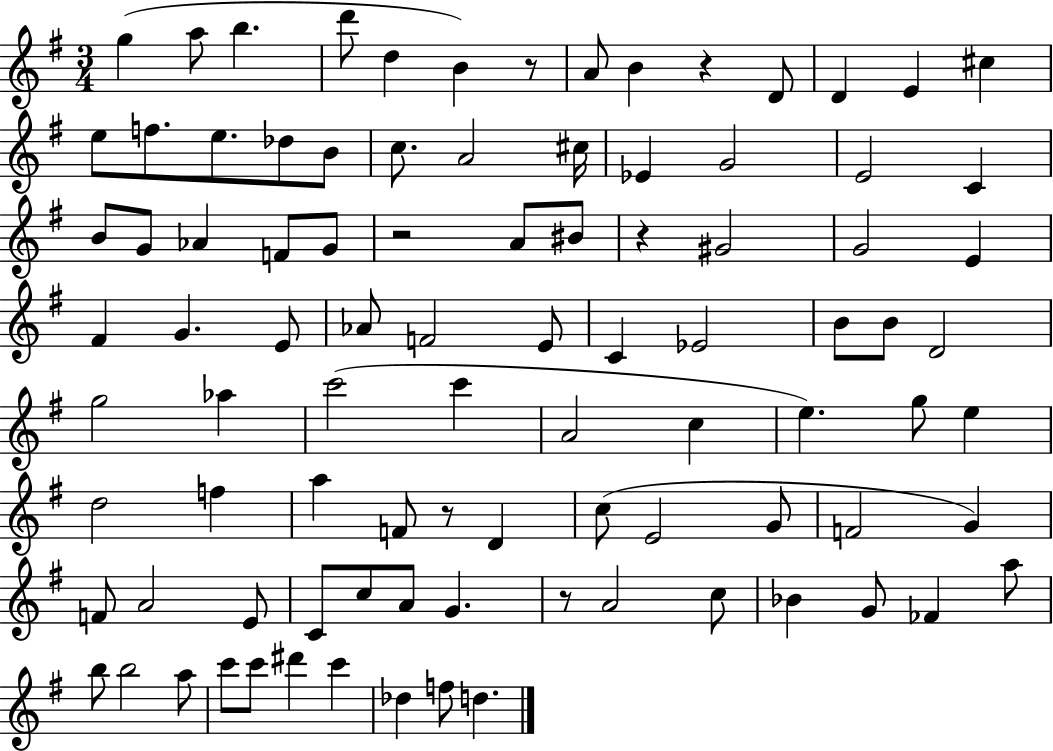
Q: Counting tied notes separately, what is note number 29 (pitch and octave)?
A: G4